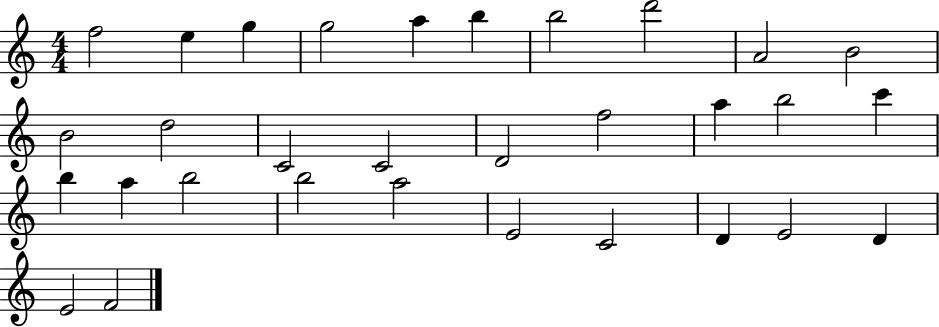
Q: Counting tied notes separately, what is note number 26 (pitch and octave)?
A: C4